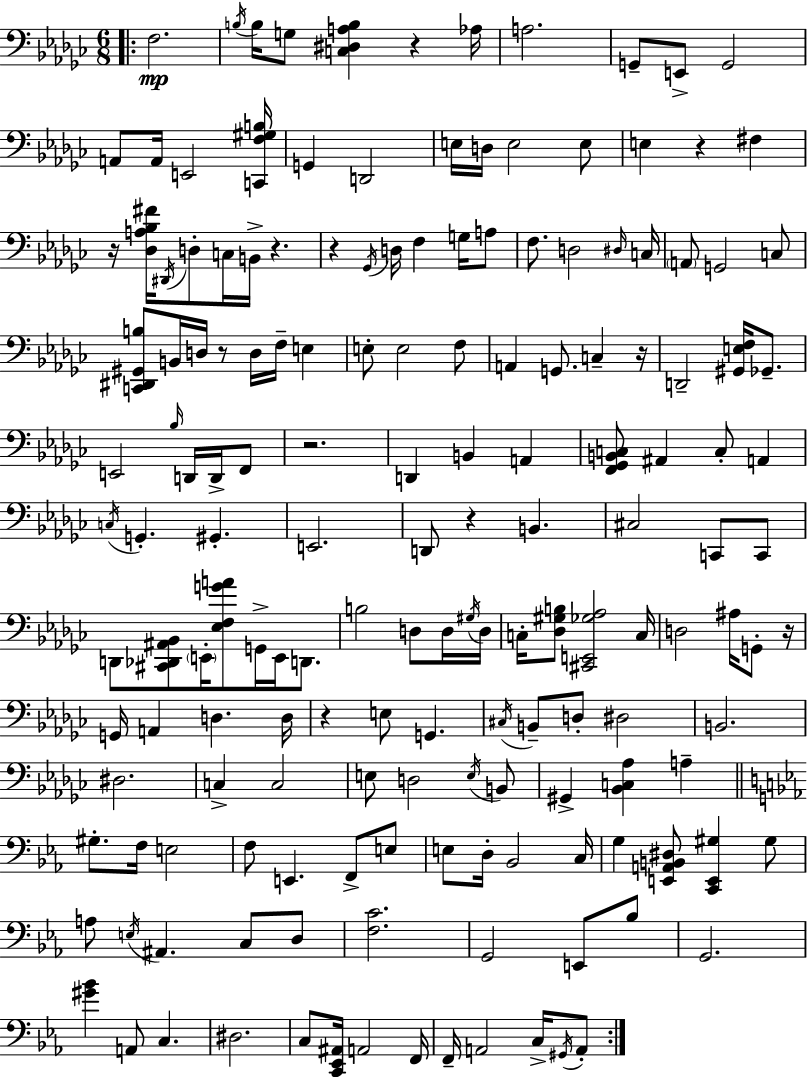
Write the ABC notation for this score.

X:1
T:
M:6/8
L:1/8
K:Ebm clef=bass
|: !mp!F,6 | {/=B,/2} =B,/2 =G, [=C,^D,=A,=B,]2 z2 _A,/2 | =A,6 | !tenuto!=G,, !accent!=E,, =G,,4 |
=A,, =A,,/2 =E,,4 [=C,,F,^G,=B,]/2 | =G,,2 =D,,4 | =E,/2 =D,/2 =E,4 =E, | =E,2 z2 ^F,2 |
z/2 [D,=A,B,^F]/2 {/^D,,/2} .=D, =C,/2 !accent!=B,,/2 z3 | z2 {/G,,/2} =D,/2 F,2 =G,/2 =A, | F,3/2 =D,4 {^D,/2} =C,/2 | =A,, =G,,4 =C, |
[=C,,^D,,^G,,=B,] =B,,/2 =D,/2 z =D,/2 !tenuto!F,/2 =E,2 | .=E, =E,4 F, | =A,,2 =G,,3/2 !tenuto!=C,2 z/2 | !tenuto!=D,,4 [^G,,=E,F,]/2 !tenuto!_G,,3/2 |
=E,,4 {B,/2} =D,,/2 !accent!=D,,/2 F,, | z6 | =D,,2 =B,,2 =A,,2 | [F,,G,,=B,,=C,] ^A,,2 .=C, =A,,2 |
{/=C,/2} .=G,,3 .^G,,3 | =E,,6 | =D,, z2 =B,,3 | ^C,4 =C,, =C,, |
=D,, [^C,,_D,,^A,,B,,] .=E,,/2 [_E,F,=G=A] !accent!=G,,/2 =E,,/2 =D,,3/2 | =B,4 =D, =D,/2 {/^G,/2} =D,/2 | .=C,/2 [D,^G,=B,] [^C,,=E,,_G,A,]4 =C,/2 | =D,4 ^A,/2 .=G,, z/2 |
=G,,/2 =A,,2 =D,3 =D,/2 | z2 =E, =G,,3 | {/^C,/2} !tenuto!=B,, .=D, ^D,4 | =B,,6 |
^D,6 | !accent!=C,2 =C,4 | =E, =D,4 {/=E,/2} =B,, | !accent!^G,,2 [B,,=C,A,]2 !tenuto!=A,2 ||
K:Eb clef=bass
.^G,3/2 F,/2 =E,4 | F, =E,,3 !accent!F,, =E, | =E, .D,/2 B,,4 C,/2 | G,2 [=E,,=A,,=B,,^D,] [C,,=E,,^G,]2 ^G, |
=A, {/=E,/2} ^A,,3 C, D, | [F,C]6 | G,,4 =E,, B, | G,,6 |
[^GB]2 =A,, C,3 | ^D,6 | C, [C,,E,,^A,,]/2 =A,,4 F,,/2 | !tenuto!F,,/2 =A,,4 !accent!C,/2 {/^G,,/2} .=A,, :|